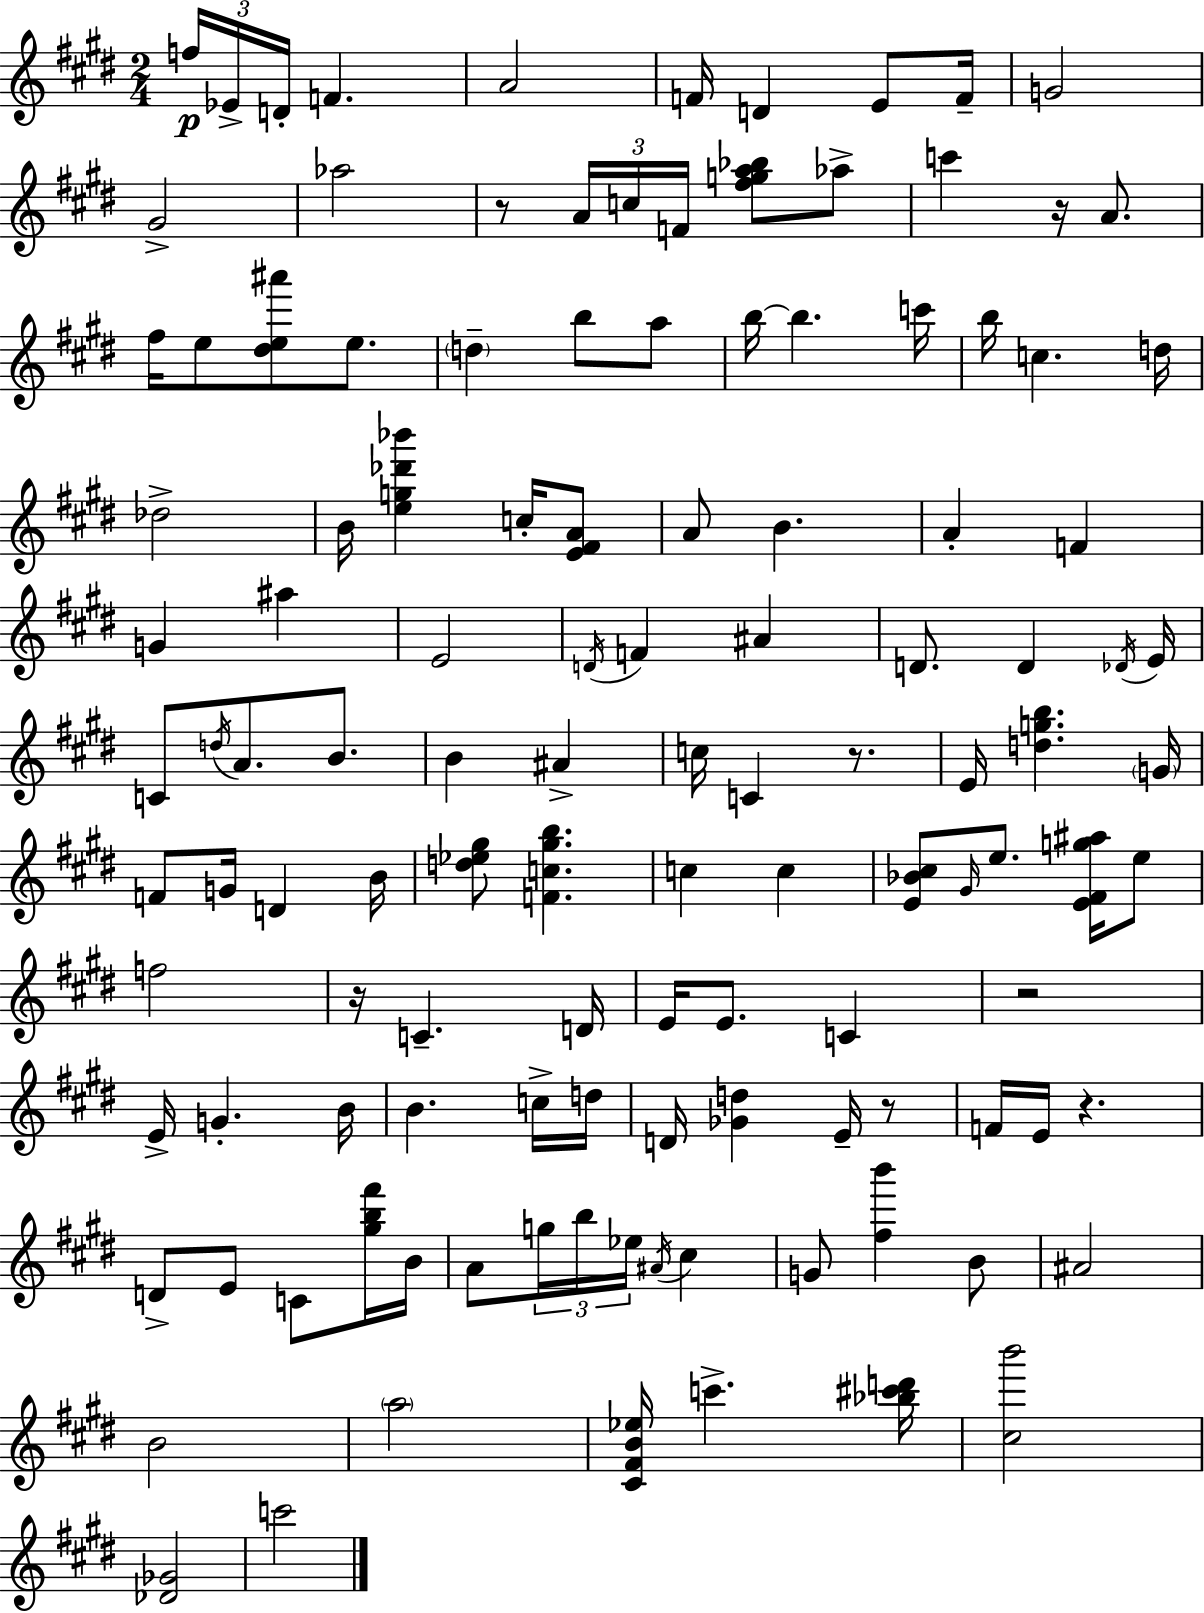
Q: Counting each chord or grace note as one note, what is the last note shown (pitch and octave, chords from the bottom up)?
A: C6